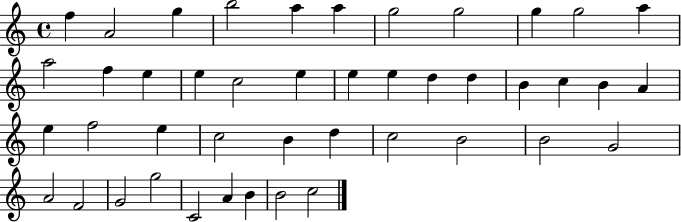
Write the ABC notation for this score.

X:1
T:
M:C
L:1/8
K:C
f2 A4 g2 | b4 a2 a2 | g4 g4 | g2 g4 a2 |
a4 f2 e2 | e2 c4 e2 | e2 e2 d2 d2 | B2 c2 B2 A2 |
e2 f4 e2 | c4 B2 d2 | c4 B4 | B4 G4 |
A4 F4 | G4 g4 | C4 A2 B2 | B4 c4 |]